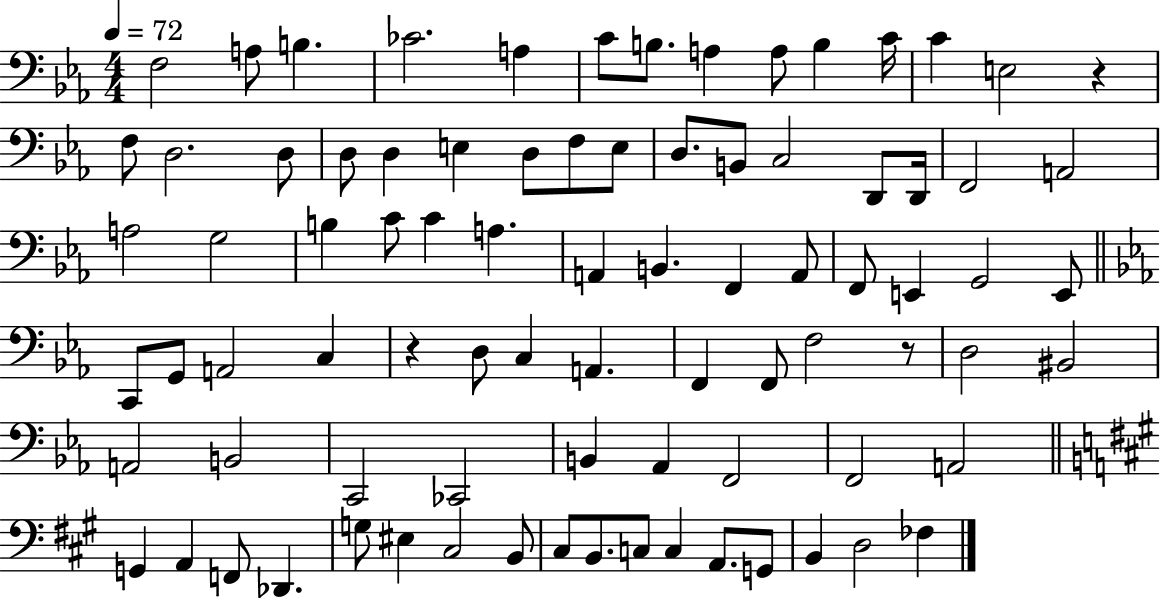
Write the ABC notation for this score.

X:1
T:
M:4/4
L:1/8
Q:1/4=72
K:Eb clef=bass
F,4 =A, =B,3 | _C6 =A,2 | C =B,3/2 =A,2 =A, =B,2 C/2 | C2 =E,4 z2 |
F, D,6 D, | D, D,2 =E,2 D, F, =E, | D,3/2 =B,, C,4 D,, D,,/2 | F,,4 =A,,4 |
=A,4 G,4 | =B,2 C C2 =A,3 | =A,,2 =B,,3 F,,2 =A,, | F,, =E,,2 G,,4 =E,, ||
K:Cm clef=bass
C,, G,, =A,,4 C,2 | z2 D, C,2 =A,,3 | F,,2 F,, F,4 z | D,4 ^B,,4 |
=A,,4 =B,,4 | C,,4 _C,,4 | =B,,2 A,,2 F,,4 | F,,4 =A,,4 ||
K:A clef=bass
=G,,2 A,,2 =F,, _D,,3 | =G, ^E,2 C,4 B,, | C, B,,3/2 =C, =C,2 A,,3/2 =G,, | B,,2 D,4 _F,2 |]